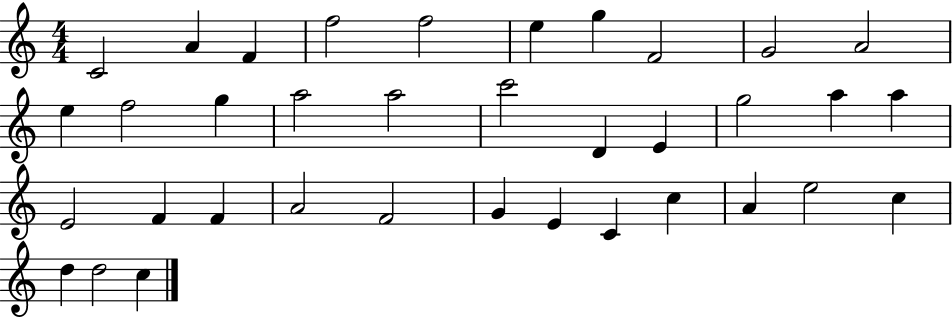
{
  \clef treble
  \numericTimeSignature
  \time 4/4
  \key c \major
  c'2 a'4 f'4 | f''2 f''2 | e''4 g''4 f'2 | g'2 a'2 | \break e''4 f''2 g''4 | a''2 a''2 | c'''2 d'4 e'4 | g''2 a''4 a''4 | \break e'2 f'4 f'4 | a'2 f'2 | g'4 e'4 c'4 c''4 | a'4 e''2 c''4 | \break d''4 d''2 c''4 | \bar "|."
}